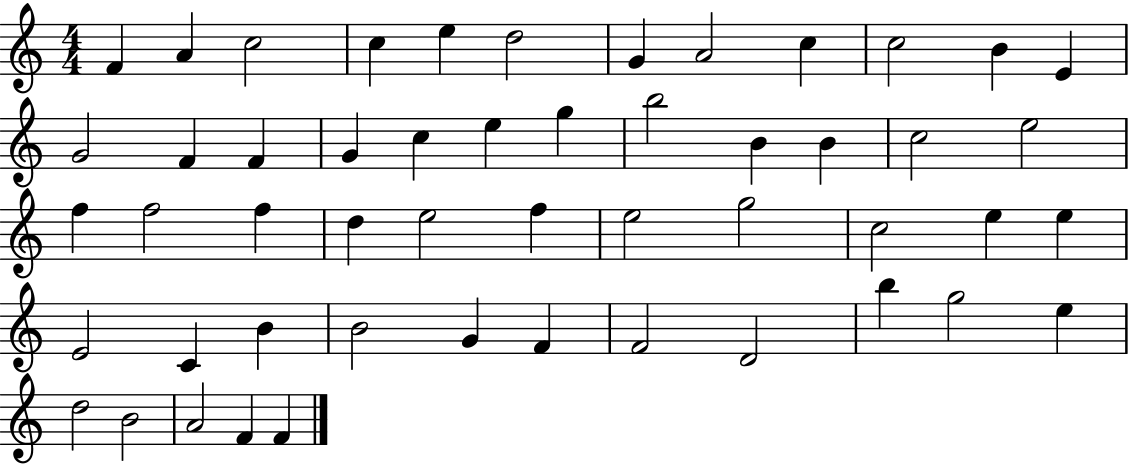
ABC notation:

X:1
T:
M:4/4
L:1/8
K:C
F2 A2 c4 | c2 e2 d4 | G2 A4 c2 | c4 B2 E2 |
G4 F2 F2 | G2 c2 e2 g2 | b4 B2 B2 | c4 e4 |
f2 f4 f2 | d2 e4 f2 | e4 g4 | c4 e2 e2 |
E4 C2 B2 | B4 G2 F2 | F4 D4 | b2 g4 e2 |
d4 B4 | A4 F2 F2 |]